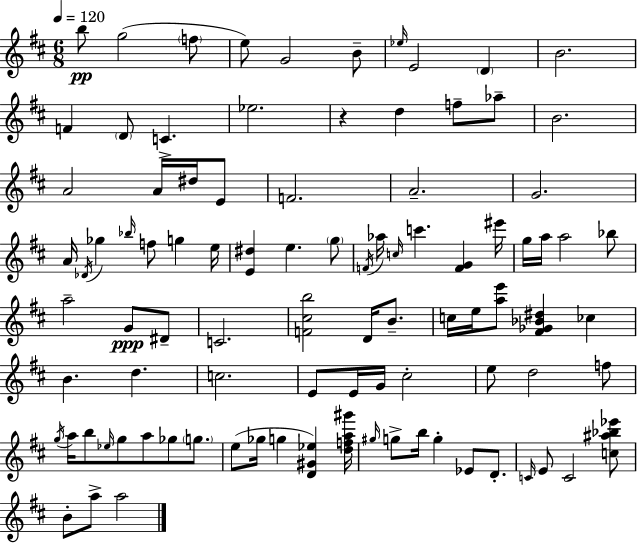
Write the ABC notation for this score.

X:1
T:
M:6/8
L:1/8
Q:1/4=120
K:D
!pp!b (g4 =f | e) G4 !tenuto!B | {_e/2} =E4 D2 | B6 |
=F2 D !accent!=C3 | _e6 | z2 d2 !tenuto!=f !tenuto!_a | B6 |
A4 A/2 ^d/2 E | =F6 | !tenuto!A6 | G6 |
A/2 {/_D/2} _g2 {_b/2} =f =g2 e/2 | [E^d]2 e3 g | {/=F/2} _a/2 {=c/2} =c'3 [=FG]2 ^e'/2 | g/2 a/2 a4 _b |
!tenuto!a4 !ppp!G !tenuto!^D | =C6 | [=Fcb]4 D/2 !tenuto!B3/2 | =c/2 e/2 [ae'] [F_G_B^d]2 _c2 |
B3 d3 | =c6 | E E/2 G/2 .c4 | e d4 =f |
{/g/2} a/2 b {_e/2} g a _g =g3/2 | (e _g/2 =g2 [D^G_e]2) [d=fa^g']/2 | {^g/2} !accent!=g b/2 .=g2 _E .D3/2 | {=C/2} E =C4 [=c^a_b_e'] |
.B !accent!a a4 |]